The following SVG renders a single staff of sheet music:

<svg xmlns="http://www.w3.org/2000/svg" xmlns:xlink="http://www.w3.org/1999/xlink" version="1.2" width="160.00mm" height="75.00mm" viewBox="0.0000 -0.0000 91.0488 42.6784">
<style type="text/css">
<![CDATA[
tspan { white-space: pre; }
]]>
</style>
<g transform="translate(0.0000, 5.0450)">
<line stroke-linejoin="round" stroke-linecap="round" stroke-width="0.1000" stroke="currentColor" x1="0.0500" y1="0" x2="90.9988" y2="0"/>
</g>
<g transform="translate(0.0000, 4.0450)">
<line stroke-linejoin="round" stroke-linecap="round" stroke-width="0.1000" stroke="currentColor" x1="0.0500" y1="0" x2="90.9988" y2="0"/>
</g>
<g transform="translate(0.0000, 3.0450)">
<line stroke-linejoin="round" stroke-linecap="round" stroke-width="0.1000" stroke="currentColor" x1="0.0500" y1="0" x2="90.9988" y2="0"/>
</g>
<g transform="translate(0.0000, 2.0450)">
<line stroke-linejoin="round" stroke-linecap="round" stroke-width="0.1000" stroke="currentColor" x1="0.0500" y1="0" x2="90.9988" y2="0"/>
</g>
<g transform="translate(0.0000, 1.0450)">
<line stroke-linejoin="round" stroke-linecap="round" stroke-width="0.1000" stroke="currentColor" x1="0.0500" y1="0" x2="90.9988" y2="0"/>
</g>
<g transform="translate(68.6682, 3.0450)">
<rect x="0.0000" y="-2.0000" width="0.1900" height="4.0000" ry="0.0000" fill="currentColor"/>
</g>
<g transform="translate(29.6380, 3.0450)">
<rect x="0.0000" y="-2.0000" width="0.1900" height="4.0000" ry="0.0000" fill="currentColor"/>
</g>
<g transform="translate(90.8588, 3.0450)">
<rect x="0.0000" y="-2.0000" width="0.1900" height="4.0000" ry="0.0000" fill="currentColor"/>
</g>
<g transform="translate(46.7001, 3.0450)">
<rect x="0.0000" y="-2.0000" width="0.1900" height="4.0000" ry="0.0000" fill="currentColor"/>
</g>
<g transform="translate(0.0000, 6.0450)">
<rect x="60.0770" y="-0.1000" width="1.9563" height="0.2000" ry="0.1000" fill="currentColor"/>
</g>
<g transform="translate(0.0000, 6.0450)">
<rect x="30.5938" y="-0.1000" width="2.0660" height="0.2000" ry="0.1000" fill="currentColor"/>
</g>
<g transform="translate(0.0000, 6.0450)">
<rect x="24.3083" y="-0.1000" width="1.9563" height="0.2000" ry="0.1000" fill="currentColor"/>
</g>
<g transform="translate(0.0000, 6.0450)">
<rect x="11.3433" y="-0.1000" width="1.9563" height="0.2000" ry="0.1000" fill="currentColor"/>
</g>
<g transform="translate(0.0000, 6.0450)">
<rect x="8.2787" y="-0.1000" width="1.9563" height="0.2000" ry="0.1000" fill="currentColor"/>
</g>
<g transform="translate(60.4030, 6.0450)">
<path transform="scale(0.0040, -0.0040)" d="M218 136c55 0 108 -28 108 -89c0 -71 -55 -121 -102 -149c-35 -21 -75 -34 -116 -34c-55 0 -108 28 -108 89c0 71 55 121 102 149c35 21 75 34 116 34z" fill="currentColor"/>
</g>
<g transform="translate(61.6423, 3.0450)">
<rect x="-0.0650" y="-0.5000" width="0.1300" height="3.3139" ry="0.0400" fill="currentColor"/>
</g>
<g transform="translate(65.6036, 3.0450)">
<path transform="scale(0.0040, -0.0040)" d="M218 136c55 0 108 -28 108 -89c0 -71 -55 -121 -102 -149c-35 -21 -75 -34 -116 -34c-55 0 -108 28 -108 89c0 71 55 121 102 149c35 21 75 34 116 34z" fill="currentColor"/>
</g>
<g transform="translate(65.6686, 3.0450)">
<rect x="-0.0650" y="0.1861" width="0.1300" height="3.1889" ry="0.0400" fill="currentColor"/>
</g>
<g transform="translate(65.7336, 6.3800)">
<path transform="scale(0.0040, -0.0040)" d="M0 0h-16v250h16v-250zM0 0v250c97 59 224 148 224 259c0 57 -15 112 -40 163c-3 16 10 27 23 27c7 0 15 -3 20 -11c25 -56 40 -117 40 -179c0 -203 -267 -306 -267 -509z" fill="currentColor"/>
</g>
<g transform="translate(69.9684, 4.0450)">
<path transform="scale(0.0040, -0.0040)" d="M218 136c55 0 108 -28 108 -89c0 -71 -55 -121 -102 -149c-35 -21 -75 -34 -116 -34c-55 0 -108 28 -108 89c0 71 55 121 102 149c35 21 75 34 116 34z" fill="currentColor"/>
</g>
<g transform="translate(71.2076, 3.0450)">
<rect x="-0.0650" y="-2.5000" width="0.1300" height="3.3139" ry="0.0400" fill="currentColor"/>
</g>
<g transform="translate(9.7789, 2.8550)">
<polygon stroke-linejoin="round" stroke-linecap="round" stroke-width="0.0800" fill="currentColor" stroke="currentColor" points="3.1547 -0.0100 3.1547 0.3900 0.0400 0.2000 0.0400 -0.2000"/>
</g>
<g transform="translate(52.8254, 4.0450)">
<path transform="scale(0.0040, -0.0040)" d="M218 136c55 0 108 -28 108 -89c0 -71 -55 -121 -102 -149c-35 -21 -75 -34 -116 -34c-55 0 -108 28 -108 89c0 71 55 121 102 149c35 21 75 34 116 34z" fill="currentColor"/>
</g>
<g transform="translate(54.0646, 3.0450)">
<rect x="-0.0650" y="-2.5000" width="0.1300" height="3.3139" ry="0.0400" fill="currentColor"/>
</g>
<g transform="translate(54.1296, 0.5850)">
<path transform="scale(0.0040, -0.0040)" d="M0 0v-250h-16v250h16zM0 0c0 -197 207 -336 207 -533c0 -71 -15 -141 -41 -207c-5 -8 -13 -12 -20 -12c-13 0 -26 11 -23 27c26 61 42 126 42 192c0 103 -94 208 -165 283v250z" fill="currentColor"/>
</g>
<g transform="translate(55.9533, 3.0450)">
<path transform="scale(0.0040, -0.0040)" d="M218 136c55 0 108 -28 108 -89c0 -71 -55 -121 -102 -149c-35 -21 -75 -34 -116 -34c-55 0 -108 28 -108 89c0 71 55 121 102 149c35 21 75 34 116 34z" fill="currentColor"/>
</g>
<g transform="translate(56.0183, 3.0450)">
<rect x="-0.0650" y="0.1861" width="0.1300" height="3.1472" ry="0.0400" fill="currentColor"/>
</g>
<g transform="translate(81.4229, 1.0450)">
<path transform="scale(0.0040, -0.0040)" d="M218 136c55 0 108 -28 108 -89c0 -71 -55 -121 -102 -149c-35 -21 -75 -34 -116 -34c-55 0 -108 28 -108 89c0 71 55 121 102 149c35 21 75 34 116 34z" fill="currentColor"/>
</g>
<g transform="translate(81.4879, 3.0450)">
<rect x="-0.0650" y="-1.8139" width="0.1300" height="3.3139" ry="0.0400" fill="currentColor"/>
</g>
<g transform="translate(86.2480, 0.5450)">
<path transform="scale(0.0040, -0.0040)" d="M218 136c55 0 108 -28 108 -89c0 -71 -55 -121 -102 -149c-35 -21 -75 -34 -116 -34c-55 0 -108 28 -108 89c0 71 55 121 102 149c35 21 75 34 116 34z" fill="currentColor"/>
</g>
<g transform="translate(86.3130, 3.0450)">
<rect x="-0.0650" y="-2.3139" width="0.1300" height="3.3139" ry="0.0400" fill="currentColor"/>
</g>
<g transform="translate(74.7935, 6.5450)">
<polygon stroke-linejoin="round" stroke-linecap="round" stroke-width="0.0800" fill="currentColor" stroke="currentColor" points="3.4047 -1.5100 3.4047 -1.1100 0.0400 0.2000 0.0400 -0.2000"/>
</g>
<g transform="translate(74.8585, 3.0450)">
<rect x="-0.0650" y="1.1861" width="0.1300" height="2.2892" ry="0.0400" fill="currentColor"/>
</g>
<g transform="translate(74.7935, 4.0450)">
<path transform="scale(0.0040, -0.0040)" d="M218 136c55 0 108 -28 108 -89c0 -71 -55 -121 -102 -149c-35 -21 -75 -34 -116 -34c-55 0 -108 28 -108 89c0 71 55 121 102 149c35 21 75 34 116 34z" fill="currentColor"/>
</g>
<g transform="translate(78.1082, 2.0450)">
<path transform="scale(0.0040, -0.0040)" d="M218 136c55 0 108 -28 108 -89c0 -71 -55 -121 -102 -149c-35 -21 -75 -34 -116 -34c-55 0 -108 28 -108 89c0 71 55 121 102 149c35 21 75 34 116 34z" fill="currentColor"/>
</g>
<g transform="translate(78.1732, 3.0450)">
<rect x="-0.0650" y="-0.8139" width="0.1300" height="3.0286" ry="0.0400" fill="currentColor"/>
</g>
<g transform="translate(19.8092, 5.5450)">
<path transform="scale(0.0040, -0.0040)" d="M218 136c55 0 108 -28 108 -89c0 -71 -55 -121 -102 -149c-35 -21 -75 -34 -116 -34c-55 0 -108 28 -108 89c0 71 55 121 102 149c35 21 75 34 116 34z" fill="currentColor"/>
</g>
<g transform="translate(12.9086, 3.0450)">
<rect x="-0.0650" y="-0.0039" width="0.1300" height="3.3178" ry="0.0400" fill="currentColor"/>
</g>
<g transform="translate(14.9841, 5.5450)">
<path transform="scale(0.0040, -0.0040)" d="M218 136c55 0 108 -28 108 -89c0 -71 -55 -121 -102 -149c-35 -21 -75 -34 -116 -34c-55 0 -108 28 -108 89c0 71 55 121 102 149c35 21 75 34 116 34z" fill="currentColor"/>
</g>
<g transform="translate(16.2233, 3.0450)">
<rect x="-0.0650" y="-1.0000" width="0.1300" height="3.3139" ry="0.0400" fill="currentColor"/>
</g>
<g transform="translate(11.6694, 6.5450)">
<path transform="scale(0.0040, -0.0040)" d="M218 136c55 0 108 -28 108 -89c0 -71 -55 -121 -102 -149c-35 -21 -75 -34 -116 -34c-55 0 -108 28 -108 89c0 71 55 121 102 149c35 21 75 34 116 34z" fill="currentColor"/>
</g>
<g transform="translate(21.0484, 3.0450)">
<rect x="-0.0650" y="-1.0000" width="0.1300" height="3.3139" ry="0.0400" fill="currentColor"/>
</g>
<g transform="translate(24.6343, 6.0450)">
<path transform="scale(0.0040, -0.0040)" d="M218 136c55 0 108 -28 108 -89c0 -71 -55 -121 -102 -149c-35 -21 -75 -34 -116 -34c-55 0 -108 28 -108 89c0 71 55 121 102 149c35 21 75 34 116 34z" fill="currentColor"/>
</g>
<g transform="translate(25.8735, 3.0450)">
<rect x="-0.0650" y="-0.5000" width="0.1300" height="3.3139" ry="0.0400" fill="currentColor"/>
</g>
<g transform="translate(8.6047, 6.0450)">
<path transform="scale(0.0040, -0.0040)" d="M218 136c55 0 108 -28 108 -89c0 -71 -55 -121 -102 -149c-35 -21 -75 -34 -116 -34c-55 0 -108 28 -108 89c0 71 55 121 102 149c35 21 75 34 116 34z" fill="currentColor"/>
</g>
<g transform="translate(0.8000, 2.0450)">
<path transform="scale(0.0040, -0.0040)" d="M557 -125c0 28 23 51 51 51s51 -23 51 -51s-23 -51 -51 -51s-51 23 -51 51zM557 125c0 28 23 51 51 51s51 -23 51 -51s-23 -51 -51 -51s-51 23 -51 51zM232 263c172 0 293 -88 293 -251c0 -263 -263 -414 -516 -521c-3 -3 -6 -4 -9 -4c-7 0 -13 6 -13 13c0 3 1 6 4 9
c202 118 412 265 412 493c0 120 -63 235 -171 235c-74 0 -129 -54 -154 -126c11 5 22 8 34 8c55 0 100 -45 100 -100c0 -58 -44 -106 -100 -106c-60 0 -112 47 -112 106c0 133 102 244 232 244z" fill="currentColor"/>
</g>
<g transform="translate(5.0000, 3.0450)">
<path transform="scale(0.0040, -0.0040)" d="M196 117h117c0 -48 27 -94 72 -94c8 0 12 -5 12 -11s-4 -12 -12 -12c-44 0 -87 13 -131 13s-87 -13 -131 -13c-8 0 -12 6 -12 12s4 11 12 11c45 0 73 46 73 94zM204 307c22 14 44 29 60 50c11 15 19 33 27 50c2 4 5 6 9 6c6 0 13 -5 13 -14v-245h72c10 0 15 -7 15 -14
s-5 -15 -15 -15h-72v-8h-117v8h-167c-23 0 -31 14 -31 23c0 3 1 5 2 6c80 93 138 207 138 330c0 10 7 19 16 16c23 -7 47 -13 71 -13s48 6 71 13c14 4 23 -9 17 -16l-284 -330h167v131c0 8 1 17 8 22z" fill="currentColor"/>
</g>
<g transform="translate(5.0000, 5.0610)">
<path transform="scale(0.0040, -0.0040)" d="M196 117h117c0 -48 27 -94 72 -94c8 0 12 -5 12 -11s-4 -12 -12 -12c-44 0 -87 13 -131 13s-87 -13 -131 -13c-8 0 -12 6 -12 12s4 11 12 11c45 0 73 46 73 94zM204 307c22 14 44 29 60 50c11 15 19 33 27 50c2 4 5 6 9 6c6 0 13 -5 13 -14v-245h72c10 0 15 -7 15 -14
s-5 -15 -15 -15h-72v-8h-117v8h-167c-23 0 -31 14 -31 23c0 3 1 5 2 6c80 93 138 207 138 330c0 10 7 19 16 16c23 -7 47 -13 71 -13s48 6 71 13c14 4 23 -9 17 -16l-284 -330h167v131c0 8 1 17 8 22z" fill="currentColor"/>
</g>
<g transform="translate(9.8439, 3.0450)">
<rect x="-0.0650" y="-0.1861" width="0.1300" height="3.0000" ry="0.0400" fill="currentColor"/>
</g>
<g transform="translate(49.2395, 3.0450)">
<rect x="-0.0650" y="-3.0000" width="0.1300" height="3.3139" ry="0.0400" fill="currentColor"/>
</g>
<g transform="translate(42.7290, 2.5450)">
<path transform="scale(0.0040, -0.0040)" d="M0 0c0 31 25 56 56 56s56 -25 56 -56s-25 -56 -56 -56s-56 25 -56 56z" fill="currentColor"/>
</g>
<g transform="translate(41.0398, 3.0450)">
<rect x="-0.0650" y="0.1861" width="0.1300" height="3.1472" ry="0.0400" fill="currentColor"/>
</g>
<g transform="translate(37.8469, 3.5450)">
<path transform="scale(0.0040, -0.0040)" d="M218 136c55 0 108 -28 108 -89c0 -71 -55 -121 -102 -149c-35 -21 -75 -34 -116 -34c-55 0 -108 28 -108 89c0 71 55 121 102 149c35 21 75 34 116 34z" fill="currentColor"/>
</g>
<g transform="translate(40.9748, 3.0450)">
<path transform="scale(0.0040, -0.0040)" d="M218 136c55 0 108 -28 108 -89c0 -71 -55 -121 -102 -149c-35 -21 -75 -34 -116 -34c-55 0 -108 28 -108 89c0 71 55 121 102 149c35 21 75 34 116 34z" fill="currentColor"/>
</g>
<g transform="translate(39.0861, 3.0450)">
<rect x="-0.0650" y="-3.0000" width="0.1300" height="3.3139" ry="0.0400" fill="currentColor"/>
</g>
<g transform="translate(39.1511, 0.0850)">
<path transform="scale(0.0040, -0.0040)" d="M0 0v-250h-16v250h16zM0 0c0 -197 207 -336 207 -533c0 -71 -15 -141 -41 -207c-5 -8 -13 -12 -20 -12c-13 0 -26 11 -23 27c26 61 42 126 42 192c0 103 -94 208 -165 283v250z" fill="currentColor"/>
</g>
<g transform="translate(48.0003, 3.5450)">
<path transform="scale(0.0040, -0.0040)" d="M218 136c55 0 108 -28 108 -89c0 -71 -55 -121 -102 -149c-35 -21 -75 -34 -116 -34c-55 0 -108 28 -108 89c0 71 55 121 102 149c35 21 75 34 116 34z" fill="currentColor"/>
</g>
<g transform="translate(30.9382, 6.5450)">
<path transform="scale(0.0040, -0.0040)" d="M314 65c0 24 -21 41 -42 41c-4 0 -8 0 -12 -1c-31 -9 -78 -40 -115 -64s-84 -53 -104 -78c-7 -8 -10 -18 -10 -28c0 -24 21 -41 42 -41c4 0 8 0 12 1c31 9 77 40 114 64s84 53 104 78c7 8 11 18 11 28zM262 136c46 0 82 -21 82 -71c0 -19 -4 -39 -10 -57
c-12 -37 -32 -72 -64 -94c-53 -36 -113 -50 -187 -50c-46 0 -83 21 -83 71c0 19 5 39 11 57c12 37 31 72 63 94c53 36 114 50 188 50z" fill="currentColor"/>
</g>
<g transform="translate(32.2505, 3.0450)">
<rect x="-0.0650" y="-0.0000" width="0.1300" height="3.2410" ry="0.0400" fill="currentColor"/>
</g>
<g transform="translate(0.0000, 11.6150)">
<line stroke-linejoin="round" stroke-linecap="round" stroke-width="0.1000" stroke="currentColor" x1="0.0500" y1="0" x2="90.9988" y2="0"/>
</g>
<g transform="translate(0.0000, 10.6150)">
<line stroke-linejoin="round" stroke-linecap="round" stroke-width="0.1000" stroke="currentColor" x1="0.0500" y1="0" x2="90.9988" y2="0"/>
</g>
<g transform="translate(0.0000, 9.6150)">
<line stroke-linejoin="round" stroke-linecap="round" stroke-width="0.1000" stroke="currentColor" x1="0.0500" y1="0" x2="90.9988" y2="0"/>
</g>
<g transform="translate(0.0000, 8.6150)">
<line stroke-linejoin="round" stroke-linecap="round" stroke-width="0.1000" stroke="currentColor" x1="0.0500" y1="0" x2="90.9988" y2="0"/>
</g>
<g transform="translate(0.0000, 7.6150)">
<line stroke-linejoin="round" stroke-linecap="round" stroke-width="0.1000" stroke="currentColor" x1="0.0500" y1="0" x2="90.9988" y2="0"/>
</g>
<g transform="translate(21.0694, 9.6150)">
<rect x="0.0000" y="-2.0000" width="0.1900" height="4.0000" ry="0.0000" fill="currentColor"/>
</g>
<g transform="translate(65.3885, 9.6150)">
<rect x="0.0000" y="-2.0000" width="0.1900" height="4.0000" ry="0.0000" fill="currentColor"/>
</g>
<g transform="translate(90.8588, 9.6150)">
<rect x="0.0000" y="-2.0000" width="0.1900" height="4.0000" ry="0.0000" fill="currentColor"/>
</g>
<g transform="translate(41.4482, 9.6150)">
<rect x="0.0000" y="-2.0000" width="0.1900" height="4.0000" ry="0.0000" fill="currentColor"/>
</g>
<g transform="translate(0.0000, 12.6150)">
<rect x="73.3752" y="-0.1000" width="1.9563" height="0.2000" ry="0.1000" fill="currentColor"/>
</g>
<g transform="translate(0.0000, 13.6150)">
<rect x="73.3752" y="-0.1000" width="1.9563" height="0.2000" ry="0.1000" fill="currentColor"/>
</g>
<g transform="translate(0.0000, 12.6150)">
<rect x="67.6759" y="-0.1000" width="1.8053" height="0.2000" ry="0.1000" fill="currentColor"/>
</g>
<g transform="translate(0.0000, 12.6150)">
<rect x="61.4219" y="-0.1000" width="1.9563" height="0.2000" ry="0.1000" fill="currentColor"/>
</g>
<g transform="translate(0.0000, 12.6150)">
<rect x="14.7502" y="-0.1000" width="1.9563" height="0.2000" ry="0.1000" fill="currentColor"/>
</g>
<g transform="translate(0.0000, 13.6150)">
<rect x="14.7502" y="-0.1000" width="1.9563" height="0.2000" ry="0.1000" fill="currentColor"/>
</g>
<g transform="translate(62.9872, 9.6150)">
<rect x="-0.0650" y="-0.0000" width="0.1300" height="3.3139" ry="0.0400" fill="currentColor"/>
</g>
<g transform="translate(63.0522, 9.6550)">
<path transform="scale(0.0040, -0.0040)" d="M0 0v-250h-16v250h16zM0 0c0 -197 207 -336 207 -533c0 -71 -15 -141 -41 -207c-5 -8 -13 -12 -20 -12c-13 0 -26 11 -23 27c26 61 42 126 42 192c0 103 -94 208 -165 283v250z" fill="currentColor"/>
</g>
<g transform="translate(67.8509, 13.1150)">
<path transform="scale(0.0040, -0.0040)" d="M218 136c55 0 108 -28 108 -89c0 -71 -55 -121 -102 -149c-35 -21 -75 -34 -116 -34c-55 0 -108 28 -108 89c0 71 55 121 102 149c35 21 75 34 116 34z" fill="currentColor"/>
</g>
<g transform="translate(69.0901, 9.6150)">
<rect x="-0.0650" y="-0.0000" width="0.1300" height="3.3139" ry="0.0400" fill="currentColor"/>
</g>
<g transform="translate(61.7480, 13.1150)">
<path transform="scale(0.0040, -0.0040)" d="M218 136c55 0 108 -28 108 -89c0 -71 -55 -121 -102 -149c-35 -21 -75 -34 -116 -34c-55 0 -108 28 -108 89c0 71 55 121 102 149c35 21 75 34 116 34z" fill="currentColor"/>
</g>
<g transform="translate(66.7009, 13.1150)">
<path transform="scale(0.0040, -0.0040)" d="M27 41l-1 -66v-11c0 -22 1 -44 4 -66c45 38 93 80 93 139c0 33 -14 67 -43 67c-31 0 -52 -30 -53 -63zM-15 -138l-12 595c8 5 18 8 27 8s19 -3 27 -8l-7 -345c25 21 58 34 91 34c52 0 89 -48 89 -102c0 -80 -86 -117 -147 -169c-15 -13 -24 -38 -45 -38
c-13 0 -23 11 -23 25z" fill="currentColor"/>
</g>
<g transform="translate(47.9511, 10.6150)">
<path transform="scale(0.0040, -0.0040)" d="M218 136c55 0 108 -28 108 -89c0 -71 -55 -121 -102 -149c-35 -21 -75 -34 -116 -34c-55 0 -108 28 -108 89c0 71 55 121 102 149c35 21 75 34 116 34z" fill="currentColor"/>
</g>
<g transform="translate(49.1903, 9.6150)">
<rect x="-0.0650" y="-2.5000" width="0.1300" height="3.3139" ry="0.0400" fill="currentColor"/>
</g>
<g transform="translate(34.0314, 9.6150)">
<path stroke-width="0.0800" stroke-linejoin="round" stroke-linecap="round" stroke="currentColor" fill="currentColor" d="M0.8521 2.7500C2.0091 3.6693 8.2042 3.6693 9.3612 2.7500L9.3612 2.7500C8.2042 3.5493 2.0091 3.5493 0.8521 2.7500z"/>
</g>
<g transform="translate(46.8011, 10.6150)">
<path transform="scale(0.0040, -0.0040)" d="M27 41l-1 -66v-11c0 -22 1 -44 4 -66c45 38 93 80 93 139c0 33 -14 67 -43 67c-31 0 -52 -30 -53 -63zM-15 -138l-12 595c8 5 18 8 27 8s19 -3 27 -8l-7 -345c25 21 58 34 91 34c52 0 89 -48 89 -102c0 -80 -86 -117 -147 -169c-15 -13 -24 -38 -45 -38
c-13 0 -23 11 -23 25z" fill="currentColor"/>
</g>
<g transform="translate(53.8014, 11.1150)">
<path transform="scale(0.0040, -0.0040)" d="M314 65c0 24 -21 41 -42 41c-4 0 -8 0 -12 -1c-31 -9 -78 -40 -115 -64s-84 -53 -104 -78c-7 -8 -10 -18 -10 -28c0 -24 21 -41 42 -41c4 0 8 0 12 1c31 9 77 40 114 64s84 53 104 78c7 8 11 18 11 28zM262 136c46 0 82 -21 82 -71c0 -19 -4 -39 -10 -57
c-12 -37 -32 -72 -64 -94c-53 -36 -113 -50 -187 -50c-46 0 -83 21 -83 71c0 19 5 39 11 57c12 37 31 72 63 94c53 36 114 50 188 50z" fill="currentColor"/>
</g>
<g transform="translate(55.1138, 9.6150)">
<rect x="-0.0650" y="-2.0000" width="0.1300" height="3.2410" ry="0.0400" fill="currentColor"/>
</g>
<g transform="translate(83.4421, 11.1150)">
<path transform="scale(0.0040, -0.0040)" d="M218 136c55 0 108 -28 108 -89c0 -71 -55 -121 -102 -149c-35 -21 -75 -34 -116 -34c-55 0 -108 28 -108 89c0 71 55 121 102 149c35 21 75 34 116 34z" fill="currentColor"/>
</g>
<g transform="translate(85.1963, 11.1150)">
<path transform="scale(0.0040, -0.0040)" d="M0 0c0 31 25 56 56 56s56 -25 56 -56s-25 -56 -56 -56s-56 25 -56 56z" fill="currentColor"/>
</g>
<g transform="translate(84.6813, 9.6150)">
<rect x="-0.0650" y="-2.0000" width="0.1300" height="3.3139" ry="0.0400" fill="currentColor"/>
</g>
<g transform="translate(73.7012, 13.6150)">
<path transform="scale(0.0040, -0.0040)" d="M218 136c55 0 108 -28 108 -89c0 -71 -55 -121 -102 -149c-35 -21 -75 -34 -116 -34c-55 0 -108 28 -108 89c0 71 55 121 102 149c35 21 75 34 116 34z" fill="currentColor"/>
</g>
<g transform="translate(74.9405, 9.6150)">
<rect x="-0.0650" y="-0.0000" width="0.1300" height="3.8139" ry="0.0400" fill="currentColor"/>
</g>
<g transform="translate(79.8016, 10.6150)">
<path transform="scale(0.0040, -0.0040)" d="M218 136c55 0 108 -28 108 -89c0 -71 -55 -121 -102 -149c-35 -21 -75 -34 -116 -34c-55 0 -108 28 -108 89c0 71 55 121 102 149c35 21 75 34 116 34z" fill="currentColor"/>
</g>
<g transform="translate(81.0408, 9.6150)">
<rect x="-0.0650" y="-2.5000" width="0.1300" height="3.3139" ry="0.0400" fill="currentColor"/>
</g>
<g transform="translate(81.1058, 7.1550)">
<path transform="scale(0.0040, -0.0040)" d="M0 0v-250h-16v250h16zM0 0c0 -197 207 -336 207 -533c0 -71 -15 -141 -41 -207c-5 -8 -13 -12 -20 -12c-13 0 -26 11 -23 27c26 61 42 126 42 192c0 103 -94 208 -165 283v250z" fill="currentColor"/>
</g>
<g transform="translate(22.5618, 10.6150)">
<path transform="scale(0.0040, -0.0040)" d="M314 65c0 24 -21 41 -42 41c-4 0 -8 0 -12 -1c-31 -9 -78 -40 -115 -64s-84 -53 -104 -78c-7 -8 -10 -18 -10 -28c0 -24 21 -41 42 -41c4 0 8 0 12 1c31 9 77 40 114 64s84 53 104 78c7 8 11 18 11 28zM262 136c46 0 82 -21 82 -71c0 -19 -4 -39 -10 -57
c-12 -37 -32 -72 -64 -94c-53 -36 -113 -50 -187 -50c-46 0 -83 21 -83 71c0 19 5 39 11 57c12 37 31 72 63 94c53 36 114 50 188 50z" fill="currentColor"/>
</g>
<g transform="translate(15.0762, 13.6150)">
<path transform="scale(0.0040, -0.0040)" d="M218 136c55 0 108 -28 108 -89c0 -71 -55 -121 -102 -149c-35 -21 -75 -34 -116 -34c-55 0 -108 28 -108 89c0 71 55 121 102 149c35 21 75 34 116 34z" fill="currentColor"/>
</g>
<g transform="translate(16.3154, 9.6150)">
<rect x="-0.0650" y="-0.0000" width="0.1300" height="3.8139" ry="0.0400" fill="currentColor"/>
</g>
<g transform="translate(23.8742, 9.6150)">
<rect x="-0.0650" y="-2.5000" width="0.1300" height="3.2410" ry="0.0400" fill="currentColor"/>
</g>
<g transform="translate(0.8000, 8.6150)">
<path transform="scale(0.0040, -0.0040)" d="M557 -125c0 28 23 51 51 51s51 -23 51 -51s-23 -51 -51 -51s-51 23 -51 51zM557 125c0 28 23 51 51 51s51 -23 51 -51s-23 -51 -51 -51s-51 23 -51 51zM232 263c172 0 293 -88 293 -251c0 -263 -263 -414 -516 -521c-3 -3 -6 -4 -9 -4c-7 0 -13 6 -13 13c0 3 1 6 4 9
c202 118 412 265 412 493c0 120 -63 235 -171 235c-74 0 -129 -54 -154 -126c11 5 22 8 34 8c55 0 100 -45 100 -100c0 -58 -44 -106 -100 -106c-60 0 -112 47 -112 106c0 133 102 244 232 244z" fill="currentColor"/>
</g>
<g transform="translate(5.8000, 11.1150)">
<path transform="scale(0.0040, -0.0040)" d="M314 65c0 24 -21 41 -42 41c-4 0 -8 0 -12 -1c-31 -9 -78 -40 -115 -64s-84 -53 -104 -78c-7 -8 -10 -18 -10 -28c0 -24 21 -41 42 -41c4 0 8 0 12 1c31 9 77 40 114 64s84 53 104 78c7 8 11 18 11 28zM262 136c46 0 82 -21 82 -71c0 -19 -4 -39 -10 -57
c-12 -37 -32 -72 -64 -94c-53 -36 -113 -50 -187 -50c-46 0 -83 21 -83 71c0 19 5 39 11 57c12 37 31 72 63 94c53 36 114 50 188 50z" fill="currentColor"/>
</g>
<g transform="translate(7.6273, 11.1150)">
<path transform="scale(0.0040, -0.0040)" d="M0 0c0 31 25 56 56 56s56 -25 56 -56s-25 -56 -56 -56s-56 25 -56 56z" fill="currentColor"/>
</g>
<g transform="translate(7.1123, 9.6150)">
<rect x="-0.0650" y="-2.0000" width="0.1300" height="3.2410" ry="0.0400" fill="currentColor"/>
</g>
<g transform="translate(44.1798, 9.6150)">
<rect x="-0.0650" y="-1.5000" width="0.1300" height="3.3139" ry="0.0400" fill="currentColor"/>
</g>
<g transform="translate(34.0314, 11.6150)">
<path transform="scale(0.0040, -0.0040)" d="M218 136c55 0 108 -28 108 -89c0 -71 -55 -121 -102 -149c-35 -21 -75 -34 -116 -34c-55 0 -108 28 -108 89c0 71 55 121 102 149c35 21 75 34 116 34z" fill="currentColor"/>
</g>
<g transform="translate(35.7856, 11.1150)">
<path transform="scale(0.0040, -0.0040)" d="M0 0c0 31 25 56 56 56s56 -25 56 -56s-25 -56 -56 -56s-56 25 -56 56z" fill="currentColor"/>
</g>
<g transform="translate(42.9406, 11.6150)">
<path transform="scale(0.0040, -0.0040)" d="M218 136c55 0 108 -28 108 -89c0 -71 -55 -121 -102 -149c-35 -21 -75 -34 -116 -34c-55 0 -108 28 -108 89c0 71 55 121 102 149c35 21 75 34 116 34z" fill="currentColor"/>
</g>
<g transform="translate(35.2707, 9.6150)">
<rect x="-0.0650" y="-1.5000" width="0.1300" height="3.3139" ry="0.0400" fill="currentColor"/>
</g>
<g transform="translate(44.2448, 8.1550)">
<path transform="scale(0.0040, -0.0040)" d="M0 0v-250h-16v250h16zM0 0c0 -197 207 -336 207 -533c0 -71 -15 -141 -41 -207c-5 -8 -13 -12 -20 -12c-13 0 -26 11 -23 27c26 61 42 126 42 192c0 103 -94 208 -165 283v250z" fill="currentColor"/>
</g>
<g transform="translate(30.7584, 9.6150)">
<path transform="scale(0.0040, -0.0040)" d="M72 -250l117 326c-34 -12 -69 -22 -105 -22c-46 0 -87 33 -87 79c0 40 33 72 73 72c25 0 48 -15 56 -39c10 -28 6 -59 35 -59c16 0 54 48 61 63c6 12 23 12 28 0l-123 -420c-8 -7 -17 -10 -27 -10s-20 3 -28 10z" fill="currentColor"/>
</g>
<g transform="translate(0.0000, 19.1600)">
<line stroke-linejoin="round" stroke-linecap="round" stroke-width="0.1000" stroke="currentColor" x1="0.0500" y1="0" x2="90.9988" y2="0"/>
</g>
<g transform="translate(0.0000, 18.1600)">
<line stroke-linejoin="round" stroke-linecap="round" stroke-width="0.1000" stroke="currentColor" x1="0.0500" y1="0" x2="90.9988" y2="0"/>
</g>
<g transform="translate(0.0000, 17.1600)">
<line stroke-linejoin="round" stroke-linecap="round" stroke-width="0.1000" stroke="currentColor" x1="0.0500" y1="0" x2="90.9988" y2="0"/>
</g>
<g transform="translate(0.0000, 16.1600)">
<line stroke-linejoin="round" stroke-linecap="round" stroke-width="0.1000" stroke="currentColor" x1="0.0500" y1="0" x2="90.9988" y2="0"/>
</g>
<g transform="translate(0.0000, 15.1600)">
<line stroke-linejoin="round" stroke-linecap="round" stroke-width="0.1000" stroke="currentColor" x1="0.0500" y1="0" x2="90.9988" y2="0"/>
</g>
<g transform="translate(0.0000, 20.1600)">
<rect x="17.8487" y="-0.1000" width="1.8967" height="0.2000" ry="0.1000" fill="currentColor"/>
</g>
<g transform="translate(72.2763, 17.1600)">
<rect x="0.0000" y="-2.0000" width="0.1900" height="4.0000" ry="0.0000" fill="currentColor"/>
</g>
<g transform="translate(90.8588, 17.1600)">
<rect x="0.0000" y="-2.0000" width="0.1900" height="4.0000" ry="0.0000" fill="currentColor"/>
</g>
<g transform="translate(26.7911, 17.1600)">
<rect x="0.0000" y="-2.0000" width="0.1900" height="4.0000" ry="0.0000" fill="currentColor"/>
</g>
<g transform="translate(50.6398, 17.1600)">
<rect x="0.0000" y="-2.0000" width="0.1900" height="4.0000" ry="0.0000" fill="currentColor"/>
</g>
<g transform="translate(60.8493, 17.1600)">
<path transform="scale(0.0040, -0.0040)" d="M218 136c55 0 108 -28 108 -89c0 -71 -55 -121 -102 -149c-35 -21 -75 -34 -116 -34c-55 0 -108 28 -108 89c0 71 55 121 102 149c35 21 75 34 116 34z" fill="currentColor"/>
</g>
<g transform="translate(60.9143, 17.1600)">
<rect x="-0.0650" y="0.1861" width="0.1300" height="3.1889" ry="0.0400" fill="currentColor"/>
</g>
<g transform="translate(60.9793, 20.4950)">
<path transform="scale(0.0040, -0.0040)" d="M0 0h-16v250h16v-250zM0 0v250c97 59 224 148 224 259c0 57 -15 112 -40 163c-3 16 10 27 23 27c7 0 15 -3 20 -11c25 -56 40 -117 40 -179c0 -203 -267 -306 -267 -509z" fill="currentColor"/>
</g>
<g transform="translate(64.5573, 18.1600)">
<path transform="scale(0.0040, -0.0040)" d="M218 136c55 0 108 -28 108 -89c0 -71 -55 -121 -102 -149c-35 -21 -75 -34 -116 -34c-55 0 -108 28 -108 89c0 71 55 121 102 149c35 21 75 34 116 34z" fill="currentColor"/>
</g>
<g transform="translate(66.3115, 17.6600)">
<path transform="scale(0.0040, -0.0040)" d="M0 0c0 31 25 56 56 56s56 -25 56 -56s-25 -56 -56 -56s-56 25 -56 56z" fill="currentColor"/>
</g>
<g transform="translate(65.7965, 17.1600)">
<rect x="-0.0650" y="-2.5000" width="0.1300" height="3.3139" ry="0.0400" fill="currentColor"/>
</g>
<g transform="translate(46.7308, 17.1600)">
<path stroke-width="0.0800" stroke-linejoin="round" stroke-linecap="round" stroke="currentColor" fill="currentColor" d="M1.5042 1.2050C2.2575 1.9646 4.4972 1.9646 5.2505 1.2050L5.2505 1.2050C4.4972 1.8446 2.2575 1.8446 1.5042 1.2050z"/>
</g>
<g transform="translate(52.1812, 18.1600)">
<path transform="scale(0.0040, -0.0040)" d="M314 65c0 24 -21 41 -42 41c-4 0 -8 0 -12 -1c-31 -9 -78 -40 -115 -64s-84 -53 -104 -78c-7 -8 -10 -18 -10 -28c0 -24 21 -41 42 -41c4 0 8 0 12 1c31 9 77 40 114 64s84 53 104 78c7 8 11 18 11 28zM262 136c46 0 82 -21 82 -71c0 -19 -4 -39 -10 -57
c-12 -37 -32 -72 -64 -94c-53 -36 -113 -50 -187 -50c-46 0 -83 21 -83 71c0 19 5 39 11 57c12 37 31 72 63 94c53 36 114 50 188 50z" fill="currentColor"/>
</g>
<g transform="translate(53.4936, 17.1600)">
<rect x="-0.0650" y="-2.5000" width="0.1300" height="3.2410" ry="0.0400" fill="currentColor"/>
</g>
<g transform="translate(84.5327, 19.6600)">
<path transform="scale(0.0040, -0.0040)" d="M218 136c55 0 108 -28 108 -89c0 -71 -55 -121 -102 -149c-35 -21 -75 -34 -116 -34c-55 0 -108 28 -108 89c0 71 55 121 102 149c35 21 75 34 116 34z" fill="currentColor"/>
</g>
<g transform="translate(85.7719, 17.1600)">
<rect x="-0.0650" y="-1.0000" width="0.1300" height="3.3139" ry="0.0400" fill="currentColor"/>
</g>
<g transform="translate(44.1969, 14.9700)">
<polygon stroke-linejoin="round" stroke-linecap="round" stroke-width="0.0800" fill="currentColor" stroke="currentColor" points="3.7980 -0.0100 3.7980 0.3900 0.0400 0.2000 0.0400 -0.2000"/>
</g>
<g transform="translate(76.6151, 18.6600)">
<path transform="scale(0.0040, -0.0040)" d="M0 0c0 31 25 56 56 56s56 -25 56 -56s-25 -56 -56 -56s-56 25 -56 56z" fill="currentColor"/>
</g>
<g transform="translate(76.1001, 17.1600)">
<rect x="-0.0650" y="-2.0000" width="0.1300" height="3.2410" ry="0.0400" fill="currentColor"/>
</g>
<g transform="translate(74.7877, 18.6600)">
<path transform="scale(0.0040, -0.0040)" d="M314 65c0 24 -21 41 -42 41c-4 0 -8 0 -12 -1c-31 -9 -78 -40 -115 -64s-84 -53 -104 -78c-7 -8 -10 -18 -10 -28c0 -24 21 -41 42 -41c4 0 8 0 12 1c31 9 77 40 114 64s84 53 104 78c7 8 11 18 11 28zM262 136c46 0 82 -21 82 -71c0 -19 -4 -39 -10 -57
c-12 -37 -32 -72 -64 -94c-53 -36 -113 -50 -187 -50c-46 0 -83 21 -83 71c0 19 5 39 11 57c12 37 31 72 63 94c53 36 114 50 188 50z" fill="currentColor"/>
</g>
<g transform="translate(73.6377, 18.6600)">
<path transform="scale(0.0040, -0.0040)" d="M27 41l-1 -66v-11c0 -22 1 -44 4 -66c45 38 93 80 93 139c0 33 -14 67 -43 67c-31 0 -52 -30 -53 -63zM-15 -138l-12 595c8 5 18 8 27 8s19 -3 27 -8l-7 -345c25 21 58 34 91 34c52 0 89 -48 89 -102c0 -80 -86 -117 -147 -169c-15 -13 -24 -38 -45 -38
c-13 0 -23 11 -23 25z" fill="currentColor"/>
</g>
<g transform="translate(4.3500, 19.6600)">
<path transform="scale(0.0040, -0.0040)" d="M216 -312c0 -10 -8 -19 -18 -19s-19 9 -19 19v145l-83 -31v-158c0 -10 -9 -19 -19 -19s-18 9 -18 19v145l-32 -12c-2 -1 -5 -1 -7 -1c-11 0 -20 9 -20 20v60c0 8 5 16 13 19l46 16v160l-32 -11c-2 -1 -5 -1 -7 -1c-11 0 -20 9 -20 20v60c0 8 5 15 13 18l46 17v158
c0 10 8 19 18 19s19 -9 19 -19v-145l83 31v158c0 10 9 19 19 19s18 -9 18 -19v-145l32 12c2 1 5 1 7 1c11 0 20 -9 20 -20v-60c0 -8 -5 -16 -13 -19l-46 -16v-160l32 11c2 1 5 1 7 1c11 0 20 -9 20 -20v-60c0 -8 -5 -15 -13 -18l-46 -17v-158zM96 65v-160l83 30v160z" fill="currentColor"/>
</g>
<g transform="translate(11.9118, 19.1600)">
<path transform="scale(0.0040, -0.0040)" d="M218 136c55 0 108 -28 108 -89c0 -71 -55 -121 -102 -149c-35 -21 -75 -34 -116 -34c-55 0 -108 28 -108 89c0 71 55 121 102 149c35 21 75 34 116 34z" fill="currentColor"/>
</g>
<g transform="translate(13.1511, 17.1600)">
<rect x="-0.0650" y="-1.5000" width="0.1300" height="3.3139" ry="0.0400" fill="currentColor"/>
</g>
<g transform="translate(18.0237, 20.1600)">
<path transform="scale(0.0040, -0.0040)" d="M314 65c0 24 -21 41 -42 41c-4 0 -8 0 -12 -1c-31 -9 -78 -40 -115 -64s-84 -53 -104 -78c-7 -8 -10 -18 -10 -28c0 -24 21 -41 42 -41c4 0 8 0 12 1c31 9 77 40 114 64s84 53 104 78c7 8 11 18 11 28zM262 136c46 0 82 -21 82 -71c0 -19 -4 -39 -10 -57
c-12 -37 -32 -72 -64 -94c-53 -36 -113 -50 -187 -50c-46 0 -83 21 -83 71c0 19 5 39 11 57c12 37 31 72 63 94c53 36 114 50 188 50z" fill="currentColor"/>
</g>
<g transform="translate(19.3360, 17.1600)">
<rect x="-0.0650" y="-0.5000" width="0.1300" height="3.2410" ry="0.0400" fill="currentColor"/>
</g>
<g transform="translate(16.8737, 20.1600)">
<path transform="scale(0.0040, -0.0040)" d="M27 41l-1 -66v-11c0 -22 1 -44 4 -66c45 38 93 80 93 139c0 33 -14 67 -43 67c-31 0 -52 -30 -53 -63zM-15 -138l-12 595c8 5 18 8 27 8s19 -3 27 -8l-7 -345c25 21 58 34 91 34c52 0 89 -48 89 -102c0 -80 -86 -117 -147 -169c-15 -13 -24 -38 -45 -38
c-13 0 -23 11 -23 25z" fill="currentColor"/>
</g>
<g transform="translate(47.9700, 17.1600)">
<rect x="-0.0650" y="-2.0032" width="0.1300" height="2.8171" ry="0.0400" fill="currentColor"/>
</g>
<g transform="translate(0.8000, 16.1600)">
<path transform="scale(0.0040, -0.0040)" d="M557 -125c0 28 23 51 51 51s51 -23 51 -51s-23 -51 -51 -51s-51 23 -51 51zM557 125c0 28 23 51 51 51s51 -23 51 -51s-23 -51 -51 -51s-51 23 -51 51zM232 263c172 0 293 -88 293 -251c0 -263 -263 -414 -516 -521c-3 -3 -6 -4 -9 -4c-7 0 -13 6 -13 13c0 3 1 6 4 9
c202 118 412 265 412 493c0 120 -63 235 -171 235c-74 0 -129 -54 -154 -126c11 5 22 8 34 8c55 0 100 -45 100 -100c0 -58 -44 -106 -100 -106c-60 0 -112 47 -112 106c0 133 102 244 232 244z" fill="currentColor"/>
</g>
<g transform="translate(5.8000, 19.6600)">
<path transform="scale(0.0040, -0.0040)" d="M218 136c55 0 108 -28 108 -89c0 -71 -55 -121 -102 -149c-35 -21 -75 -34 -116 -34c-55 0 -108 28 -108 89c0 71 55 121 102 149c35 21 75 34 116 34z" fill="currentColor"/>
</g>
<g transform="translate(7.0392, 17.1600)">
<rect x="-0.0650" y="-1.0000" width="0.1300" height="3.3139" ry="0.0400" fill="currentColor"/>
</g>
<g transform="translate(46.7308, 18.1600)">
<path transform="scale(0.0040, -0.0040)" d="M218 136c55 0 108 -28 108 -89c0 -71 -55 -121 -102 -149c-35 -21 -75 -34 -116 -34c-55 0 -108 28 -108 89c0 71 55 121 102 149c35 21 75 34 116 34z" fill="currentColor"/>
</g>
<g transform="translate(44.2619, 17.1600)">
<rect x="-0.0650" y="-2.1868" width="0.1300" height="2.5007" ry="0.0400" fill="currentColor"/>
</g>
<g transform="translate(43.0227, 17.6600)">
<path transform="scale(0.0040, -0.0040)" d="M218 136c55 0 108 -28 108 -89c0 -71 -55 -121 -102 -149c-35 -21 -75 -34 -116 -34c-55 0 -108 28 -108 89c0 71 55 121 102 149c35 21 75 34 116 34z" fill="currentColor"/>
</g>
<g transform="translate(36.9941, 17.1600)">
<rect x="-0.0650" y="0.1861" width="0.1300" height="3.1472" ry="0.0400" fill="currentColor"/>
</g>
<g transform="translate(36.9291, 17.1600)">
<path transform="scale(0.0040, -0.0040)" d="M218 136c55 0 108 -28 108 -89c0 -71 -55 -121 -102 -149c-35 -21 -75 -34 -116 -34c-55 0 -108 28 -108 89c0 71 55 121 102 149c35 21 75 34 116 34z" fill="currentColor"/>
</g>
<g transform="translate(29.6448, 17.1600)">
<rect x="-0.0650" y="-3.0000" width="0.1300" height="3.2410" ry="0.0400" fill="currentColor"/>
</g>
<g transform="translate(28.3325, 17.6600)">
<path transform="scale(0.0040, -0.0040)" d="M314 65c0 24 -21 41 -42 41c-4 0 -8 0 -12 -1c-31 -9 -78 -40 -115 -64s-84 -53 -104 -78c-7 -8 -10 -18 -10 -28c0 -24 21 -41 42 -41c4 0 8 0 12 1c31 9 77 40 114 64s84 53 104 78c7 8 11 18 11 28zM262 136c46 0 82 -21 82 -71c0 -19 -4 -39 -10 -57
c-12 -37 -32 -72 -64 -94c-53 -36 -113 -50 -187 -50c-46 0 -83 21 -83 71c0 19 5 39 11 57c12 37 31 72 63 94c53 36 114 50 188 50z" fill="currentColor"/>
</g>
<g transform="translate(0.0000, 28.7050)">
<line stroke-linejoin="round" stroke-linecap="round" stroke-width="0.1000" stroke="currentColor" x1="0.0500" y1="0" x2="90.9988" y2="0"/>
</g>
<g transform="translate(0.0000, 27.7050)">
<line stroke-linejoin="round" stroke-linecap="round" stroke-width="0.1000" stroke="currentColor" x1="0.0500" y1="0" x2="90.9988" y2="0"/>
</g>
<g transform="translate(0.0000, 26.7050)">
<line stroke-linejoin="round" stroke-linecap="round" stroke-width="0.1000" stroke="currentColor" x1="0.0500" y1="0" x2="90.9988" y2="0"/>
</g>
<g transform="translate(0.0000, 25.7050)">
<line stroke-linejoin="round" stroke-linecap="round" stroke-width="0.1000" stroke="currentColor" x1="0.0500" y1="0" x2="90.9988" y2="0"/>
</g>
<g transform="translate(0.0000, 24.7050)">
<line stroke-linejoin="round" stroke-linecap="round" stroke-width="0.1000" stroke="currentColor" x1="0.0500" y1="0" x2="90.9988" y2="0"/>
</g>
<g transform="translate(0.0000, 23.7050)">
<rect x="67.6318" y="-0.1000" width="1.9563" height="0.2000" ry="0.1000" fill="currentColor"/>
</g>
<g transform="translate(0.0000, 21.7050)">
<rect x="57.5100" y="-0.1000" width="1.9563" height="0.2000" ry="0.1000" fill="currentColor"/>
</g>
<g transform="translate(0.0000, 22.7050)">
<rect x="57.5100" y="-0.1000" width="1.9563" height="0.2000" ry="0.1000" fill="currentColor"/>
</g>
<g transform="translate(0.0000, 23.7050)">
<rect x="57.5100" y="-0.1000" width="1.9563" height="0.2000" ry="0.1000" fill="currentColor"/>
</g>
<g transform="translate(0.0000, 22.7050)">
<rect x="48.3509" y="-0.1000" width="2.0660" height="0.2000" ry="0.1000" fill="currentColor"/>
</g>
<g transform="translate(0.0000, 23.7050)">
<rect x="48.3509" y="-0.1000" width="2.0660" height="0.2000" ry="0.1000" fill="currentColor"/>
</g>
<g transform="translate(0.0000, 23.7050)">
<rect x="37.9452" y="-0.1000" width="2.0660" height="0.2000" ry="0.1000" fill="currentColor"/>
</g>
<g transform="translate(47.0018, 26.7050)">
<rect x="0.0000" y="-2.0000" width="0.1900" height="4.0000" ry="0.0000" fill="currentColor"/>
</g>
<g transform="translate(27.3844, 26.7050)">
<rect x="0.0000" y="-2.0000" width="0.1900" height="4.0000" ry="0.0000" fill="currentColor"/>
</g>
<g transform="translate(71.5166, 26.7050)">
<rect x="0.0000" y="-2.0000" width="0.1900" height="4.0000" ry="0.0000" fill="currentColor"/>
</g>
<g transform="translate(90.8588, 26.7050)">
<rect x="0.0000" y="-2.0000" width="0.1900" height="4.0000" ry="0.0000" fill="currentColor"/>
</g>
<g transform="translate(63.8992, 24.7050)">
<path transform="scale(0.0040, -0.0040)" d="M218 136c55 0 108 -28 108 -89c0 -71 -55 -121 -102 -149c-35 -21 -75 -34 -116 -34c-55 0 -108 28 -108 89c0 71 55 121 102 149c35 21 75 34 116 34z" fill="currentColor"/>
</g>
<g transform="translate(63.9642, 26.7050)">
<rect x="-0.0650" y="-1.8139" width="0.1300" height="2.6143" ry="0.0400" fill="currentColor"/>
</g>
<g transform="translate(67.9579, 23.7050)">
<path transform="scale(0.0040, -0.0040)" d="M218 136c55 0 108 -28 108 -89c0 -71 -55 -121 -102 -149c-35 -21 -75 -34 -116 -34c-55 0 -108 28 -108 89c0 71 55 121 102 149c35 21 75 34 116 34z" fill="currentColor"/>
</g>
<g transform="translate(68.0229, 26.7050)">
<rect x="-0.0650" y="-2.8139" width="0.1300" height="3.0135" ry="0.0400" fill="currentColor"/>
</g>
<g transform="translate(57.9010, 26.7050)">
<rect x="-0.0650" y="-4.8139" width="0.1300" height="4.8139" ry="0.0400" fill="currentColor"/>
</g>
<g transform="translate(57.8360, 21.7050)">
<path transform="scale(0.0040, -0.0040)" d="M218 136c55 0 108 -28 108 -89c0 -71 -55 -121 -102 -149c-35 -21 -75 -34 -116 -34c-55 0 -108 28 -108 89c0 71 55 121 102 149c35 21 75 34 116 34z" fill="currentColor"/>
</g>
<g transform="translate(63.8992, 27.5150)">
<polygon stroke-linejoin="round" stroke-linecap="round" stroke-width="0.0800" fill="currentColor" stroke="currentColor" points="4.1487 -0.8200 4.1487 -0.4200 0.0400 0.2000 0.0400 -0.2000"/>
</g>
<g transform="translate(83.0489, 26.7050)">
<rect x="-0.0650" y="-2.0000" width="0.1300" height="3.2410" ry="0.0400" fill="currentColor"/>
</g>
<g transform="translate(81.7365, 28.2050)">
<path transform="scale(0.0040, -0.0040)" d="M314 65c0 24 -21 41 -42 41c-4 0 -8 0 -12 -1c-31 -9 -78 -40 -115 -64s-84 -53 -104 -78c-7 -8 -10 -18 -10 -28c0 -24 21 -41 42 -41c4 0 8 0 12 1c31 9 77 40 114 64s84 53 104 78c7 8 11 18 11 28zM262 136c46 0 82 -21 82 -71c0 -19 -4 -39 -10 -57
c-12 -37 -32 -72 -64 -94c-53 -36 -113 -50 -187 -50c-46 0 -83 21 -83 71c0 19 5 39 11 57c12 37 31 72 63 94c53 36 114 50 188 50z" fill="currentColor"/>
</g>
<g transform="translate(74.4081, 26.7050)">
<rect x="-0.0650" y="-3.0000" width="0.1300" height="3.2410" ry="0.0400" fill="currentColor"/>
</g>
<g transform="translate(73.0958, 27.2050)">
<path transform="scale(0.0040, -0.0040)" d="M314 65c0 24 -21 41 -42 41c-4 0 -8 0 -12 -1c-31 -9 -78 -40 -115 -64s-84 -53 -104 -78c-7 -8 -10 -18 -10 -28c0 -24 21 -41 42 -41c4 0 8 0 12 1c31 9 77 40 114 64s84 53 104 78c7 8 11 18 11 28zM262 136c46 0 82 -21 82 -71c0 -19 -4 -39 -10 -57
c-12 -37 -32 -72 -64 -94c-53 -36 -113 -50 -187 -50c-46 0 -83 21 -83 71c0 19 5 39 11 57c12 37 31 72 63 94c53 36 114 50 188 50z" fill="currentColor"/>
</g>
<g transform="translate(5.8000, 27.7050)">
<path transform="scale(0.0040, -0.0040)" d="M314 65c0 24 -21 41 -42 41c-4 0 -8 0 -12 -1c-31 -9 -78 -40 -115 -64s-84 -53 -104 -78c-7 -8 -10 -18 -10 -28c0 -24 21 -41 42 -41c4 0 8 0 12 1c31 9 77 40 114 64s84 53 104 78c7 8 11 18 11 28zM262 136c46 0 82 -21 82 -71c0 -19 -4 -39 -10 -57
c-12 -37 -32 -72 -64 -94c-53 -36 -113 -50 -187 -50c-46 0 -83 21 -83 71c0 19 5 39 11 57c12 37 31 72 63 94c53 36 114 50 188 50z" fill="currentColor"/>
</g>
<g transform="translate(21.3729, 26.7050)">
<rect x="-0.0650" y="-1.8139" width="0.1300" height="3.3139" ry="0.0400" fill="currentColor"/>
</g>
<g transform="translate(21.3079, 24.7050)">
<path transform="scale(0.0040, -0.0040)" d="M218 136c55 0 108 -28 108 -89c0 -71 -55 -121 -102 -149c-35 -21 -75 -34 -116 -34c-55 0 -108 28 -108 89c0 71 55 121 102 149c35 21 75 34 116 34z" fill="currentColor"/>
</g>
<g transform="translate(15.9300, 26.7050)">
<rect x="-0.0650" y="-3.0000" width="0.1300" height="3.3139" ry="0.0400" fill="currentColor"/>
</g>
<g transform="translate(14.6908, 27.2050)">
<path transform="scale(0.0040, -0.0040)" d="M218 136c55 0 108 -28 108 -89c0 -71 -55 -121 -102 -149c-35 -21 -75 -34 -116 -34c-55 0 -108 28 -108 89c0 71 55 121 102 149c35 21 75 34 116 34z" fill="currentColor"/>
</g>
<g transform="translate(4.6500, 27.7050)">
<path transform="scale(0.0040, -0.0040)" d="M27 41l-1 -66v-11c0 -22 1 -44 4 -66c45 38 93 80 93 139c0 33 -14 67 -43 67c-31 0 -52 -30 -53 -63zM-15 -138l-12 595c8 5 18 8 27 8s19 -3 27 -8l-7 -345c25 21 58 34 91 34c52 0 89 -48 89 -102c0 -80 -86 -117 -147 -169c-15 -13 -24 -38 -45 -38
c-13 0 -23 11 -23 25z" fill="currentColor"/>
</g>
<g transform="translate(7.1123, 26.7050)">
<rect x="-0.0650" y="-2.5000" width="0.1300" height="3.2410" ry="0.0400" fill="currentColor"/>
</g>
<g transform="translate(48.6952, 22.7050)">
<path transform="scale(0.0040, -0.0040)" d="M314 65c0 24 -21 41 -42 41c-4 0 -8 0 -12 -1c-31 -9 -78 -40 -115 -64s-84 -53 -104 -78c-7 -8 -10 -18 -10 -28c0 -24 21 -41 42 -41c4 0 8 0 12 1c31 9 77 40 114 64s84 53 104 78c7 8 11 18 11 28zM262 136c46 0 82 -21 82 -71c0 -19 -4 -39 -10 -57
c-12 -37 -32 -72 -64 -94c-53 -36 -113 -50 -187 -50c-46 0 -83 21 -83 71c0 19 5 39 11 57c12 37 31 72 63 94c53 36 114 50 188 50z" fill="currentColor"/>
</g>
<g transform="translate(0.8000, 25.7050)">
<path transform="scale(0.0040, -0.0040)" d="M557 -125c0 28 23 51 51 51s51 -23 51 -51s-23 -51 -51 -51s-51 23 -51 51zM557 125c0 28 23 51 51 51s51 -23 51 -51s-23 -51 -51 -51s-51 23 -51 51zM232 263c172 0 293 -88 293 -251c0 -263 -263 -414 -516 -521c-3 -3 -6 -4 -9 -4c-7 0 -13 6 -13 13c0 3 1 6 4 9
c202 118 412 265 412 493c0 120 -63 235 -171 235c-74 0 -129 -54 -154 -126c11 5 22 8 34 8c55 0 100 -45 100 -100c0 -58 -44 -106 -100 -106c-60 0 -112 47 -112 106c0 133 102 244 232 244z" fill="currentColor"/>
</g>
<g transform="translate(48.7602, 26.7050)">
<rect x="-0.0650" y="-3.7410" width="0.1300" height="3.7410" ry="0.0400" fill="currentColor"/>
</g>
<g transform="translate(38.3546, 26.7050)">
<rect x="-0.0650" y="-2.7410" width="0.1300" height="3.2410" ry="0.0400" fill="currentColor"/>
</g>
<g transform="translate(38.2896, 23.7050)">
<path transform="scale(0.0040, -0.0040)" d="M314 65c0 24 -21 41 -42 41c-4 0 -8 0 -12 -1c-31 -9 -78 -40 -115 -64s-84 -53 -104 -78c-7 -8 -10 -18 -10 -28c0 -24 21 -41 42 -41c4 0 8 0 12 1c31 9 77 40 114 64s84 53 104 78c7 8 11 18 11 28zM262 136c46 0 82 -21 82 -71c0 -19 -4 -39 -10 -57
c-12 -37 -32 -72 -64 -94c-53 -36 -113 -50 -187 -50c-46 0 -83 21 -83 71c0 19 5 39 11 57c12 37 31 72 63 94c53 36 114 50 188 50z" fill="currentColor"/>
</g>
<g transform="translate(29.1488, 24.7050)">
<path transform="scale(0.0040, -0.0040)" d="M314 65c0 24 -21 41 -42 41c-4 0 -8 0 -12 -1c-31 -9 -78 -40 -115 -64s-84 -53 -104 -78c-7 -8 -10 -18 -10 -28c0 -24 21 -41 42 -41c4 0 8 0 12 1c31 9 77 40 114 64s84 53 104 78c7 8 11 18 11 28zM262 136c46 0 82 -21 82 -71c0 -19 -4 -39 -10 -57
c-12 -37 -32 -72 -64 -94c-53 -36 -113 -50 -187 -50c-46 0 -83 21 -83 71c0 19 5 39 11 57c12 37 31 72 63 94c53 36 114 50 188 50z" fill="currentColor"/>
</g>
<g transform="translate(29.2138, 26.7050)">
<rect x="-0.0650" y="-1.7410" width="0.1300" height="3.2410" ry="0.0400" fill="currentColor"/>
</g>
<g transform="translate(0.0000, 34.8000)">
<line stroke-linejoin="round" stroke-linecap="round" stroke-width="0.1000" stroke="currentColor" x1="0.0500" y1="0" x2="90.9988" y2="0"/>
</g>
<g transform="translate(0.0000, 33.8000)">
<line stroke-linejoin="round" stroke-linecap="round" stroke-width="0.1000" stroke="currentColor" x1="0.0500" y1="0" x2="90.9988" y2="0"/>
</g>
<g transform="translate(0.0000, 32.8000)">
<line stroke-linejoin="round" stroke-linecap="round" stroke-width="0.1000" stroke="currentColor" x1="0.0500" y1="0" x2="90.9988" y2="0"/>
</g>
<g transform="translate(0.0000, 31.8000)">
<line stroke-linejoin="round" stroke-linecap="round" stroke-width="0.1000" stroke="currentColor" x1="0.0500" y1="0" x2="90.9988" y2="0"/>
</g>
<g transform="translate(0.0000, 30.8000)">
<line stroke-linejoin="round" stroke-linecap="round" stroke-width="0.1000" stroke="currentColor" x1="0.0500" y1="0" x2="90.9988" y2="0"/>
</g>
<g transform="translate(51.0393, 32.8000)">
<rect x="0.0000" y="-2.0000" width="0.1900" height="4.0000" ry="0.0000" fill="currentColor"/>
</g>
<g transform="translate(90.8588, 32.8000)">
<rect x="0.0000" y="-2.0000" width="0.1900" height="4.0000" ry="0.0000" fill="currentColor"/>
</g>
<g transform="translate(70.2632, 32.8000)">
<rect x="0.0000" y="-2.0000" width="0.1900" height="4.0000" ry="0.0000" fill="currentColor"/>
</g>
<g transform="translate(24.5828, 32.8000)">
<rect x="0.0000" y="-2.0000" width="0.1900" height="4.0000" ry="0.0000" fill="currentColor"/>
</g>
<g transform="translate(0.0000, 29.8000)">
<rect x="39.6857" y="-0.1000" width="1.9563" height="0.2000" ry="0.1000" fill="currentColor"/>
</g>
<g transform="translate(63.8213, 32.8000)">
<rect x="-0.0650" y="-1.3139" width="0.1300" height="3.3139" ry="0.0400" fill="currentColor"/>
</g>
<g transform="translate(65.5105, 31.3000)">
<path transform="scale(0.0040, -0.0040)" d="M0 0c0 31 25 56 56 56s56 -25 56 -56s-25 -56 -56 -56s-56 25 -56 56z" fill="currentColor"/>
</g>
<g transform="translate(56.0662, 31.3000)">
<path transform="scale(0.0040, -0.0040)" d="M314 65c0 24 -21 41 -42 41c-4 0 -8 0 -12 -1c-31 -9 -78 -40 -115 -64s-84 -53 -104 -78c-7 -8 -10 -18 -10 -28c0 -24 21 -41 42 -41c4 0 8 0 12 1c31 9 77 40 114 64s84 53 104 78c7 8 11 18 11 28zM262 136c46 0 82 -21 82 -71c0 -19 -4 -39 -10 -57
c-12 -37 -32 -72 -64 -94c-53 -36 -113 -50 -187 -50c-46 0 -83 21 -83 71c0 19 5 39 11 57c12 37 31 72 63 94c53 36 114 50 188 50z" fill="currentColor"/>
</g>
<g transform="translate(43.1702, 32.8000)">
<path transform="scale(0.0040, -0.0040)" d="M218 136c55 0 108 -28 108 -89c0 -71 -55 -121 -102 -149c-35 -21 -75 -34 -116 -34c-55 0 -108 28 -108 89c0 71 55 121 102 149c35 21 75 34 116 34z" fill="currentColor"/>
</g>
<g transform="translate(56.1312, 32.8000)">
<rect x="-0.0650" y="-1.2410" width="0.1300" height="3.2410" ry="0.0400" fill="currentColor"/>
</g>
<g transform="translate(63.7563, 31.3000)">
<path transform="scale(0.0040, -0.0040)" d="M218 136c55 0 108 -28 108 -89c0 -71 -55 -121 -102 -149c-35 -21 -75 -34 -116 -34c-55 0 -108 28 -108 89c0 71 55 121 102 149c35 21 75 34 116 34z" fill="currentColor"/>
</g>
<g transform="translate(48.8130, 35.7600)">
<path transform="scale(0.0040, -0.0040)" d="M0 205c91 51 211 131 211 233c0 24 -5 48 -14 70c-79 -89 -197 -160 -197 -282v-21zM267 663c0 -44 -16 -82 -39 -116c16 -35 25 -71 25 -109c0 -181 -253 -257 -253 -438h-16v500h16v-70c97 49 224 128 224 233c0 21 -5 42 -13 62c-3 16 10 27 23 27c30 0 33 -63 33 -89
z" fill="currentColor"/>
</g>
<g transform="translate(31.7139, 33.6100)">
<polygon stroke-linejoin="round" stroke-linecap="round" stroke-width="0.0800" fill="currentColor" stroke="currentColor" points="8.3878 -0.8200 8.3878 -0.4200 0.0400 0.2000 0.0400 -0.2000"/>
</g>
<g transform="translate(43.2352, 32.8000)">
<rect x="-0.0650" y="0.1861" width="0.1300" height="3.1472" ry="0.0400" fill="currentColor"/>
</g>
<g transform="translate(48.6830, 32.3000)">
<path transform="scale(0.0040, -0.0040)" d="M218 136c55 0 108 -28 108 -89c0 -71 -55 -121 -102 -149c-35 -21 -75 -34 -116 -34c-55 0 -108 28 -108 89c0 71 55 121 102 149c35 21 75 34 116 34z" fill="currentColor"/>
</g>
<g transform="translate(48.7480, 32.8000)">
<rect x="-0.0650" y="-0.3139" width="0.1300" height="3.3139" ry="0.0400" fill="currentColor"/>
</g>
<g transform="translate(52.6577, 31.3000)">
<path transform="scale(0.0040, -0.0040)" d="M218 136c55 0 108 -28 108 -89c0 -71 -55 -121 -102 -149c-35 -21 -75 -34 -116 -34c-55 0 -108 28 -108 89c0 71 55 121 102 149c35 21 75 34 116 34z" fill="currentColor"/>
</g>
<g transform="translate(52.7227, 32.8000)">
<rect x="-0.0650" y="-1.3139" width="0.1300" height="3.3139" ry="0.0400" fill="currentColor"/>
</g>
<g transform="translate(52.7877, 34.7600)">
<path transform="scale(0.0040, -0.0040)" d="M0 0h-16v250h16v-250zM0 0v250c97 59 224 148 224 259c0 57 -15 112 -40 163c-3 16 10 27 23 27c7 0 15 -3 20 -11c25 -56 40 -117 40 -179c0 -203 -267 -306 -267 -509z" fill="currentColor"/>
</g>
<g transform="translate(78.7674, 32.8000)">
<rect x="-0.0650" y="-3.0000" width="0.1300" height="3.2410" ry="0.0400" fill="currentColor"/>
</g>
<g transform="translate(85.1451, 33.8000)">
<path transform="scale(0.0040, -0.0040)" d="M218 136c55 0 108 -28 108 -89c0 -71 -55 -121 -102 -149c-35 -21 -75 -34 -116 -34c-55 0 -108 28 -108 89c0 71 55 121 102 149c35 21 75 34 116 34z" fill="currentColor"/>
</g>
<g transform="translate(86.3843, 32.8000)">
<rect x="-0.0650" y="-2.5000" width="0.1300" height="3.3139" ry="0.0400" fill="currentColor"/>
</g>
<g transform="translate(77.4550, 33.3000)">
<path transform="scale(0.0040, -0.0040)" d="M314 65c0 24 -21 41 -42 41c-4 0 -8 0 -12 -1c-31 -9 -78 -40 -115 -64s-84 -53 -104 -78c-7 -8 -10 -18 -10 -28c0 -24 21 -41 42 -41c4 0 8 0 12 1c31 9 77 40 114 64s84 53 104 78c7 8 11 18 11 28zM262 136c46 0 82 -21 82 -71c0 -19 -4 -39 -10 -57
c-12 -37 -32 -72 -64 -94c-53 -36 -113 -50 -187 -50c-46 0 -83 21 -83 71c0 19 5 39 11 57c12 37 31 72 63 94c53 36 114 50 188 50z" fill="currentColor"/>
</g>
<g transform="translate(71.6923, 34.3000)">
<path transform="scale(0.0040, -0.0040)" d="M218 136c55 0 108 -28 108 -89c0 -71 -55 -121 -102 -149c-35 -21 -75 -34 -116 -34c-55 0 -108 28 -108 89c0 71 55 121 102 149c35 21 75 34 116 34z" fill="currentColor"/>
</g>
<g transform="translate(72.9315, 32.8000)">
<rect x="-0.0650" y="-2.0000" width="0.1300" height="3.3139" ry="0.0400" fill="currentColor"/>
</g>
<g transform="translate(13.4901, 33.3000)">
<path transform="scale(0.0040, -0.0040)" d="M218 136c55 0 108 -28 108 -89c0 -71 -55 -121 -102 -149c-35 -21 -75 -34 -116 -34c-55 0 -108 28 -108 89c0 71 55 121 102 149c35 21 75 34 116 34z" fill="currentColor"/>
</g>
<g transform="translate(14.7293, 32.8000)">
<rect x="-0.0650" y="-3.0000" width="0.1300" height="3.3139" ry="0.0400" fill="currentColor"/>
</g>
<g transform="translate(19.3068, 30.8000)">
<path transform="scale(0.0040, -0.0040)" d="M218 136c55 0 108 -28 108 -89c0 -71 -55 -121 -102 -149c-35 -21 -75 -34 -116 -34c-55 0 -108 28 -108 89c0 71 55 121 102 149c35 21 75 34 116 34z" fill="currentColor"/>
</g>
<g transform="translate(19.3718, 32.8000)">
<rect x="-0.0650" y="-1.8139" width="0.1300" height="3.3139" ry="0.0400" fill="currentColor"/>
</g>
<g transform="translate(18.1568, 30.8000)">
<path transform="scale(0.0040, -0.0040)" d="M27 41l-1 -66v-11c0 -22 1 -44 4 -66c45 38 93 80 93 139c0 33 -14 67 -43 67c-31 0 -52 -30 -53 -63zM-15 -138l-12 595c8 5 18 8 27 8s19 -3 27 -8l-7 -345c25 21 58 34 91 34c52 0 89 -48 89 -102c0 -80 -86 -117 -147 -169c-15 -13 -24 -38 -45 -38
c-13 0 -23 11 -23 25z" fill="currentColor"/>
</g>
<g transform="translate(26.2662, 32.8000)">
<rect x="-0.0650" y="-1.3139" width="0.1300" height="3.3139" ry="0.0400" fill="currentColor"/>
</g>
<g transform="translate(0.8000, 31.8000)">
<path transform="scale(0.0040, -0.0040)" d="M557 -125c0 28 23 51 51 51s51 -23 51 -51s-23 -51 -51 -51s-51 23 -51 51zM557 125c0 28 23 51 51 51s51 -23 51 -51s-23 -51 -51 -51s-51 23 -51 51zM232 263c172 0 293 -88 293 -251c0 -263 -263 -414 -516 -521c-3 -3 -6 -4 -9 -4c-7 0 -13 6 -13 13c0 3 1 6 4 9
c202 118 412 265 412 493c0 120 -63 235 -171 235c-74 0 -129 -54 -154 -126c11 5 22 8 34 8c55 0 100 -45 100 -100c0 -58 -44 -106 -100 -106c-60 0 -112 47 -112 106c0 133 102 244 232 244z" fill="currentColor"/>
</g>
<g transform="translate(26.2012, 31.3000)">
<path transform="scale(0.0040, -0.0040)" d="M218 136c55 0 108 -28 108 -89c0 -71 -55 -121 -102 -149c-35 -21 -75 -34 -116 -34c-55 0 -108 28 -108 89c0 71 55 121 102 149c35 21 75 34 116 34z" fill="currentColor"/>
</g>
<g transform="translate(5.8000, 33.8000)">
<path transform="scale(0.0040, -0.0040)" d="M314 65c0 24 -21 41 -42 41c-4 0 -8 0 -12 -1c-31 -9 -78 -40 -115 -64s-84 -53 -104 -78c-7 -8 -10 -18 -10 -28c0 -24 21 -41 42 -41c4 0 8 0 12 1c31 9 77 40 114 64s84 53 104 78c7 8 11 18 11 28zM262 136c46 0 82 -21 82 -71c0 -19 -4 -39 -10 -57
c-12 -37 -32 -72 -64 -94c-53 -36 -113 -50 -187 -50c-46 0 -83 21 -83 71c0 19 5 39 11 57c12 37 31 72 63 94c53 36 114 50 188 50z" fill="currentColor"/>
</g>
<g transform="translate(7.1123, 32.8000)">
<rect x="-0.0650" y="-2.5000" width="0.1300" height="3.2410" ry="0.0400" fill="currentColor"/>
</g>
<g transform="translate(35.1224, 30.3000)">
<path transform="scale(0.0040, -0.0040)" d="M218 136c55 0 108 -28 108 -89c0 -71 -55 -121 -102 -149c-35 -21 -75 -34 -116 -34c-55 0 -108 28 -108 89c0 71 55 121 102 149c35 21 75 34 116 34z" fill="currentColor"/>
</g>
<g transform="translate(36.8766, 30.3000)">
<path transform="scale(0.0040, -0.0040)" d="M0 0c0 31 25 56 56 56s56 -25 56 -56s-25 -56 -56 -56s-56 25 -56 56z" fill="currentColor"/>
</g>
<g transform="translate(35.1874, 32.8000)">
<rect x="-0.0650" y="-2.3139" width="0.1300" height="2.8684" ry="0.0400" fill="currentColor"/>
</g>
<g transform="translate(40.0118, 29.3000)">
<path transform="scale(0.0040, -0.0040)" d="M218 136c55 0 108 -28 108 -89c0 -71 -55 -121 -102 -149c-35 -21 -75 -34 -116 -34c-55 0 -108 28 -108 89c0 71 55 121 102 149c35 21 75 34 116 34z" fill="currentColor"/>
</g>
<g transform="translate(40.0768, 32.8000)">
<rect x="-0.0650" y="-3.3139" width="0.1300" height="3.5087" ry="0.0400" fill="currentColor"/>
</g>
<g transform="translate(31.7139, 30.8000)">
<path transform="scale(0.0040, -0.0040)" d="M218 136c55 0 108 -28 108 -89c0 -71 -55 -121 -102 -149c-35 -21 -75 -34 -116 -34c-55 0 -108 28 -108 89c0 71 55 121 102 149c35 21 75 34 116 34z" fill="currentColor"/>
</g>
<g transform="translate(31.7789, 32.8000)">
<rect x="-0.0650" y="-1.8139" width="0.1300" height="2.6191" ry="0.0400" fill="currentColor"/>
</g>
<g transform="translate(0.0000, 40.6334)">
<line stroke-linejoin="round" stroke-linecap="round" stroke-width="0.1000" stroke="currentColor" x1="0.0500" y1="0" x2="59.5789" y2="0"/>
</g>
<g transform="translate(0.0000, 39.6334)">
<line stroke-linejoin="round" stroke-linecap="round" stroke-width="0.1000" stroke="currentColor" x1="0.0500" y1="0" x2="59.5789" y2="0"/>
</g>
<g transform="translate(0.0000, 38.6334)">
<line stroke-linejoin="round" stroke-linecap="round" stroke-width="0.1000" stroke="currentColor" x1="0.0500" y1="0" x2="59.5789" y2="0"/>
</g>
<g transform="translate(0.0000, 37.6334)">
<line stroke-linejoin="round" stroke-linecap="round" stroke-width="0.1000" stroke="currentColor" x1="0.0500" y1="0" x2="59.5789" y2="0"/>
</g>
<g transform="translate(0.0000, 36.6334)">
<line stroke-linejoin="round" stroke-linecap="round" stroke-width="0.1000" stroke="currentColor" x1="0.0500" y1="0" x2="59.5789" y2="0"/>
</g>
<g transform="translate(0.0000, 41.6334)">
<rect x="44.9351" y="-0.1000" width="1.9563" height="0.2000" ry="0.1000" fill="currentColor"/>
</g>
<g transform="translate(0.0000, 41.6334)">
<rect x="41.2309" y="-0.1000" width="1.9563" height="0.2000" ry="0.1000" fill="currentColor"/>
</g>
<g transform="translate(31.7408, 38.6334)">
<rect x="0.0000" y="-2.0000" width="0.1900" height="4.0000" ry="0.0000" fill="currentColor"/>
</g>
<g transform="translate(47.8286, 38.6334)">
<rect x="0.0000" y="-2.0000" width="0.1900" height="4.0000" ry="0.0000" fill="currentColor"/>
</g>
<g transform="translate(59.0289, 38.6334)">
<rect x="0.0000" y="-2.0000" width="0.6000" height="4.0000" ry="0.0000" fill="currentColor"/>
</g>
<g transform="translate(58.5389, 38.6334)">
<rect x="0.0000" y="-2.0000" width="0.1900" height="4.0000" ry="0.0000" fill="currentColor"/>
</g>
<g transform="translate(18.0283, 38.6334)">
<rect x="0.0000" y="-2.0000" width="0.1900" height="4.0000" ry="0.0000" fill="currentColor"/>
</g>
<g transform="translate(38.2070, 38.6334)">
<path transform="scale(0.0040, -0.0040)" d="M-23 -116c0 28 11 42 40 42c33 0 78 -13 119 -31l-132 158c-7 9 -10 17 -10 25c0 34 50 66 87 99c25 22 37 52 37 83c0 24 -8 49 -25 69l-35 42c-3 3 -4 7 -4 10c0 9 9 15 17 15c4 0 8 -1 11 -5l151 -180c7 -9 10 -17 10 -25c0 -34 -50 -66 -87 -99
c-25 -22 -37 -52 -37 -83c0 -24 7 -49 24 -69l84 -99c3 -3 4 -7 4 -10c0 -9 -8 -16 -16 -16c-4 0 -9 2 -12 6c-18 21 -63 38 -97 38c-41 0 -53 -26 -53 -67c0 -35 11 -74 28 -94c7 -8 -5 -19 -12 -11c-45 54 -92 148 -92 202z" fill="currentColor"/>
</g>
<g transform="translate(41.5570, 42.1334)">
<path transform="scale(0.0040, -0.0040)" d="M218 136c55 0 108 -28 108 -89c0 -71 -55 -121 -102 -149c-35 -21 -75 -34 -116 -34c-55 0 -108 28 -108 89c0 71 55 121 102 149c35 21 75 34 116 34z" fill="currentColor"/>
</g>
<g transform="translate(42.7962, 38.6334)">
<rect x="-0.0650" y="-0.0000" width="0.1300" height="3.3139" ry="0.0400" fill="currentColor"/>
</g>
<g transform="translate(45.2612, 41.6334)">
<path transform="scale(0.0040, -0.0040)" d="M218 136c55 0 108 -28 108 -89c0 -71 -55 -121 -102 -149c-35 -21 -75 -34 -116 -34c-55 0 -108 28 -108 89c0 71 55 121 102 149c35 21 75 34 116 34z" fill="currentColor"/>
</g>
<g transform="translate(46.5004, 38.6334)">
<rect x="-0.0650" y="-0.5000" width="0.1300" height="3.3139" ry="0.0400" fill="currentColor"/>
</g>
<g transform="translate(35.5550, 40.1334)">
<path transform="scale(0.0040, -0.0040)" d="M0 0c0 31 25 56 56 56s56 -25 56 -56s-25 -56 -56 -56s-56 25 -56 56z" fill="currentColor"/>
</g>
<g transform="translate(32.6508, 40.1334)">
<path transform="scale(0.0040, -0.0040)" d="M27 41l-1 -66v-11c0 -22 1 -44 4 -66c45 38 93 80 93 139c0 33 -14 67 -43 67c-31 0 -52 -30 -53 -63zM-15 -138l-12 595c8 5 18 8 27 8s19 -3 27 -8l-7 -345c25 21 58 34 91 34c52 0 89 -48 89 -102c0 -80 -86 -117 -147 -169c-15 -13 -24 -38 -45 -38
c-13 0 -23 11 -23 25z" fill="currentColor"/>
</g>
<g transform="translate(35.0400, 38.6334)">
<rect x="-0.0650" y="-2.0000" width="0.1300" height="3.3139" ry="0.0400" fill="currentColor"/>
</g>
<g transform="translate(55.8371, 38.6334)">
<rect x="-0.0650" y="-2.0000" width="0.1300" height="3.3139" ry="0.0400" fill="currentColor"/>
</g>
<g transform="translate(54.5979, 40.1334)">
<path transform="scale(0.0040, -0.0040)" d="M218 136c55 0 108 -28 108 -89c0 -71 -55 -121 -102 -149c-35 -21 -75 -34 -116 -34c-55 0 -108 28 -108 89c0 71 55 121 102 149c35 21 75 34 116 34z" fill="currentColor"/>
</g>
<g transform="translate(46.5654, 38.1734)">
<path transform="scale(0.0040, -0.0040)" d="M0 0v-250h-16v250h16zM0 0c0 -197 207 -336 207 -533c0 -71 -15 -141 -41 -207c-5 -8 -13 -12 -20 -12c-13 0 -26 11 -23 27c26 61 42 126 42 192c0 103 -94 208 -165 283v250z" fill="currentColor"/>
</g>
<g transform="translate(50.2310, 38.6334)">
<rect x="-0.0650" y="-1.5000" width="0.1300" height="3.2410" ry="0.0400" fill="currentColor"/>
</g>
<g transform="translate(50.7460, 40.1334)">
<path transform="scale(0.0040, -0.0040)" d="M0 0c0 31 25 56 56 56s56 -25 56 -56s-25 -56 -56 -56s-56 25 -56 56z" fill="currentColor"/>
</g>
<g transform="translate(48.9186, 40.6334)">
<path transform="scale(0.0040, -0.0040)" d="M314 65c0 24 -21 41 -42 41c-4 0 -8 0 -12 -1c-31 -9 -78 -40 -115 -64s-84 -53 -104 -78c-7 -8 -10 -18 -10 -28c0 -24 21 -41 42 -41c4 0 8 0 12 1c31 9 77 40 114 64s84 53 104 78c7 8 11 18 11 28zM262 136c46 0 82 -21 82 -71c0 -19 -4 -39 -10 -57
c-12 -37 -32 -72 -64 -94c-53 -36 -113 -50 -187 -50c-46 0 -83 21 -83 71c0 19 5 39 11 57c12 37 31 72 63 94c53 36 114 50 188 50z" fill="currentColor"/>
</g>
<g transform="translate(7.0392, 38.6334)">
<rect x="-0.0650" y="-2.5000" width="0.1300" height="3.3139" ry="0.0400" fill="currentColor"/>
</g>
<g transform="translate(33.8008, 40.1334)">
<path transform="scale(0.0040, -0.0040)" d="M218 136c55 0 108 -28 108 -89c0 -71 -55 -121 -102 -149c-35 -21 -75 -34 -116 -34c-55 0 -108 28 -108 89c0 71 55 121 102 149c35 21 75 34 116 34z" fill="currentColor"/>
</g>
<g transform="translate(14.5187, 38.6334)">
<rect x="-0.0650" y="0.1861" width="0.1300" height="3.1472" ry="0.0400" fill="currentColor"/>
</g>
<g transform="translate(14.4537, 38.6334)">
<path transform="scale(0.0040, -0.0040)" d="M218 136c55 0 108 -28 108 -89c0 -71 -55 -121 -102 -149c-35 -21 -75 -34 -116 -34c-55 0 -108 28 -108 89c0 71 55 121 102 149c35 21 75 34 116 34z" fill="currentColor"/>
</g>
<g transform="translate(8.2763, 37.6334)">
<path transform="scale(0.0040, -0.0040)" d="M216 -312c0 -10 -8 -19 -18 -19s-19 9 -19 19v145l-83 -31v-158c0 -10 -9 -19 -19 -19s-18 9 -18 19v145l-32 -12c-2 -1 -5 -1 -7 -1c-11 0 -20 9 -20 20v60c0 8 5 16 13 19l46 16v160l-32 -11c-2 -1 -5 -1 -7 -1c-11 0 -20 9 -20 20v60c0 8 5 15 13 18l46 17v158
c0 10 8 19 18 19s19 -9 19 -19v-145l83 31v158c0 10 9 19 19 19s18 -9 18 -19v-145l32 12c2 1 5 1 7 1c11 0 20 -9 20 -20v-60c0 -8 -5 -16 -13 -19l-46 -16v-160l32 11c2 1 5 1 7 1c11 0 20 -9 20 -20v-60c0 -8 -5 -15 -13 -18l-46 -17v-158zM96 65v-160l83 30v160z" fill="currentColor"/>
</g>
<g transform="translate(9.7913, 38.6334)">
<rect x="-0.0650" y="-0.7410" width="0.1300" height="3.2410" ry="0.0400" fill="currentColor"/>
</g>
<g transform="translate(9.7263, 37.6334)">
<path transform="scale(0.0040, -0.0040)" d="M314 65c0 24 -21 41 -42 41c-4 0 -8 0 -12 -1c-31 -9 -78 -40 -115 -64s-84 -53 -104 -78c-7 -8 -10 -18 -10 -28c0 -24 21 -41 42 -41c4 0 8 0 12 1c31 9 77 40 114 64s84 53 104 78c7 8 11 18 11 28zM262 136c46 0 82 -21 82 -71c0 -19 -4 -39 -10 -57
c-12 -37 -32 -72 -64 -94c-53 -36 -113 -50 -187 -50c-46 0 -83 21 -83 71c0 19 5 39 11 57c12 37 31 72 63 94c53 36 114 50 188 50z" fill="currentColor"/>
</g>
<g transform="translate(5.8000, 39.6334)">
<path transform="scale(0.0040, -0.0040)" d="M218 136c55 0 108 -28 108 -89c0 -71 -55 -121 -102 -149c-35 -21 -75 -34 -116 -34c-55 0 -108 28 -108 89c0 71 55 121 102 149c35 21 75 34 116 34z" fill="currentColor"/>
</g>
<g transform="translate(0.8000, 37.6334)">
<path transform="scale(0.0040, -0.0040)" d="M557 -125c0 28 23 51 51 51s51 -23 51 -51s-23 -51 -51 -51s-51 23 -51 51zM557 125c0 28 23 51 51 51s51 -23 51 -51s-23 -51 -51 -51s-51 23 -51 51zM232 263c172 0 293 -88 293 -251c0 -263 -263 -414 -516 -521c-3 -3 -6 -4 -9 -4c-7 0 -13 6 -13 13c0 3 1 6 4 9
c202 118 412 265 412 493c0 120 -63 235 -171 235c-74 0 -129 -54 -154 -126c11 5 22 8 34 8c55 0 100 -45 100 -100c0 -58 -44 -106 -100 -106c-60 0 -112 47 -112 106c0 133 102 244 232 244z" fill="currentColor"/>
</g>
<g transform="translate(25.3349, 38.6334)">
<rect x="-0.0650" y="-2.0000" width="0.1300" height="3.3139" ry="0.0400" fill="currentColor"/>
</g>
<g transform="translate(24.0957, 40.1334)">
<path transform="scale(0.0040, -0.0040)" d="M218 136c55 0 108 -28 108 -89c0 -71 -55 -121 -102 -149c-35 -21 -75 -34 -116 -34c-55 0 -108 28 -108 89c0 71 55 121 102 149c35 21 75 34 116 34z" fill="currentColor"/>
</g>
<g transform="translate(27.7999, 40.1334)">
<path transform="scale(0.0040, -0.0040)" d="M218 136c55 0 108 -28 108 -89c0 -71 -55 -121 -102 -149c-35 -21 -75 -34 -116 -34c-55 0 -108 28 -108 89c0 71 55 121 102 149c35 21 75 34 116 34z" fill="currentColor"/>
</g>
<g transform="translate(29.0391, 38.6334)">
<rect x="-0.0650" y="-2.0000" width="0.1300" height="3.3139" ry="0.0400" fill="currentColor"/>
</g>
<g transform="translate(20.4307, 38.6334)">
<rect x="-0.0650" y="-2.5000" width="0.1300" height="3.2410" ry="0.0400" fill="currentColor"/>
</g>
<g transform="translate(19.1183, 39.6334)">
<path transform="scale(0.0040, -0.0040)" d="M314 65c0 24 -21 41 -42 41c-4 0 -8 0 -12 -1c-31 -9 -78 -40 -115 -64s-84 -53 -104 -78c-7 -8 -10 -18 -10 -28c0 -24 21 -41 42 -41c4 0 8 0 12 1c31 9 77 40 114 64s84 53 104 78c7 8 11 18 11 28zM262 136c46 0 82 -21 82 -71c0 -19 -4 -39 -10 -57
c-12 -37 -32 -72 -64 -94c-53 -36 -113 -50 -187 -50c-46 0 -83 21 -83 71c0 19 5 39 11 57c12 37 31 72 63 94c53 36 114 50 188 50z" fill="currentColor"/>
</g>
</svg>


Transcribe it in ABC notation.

X:1
T:
M:4/4
L:1/8
K:C clef=bass
E,, D,, F,,2 F,,2 E,,2 | D,,4 C, D,3 | C,2 B,, D,2 E,,2 D, | B,,2 B,, F, A,2 B,2 |
A,,6 C,,2 | B,,4 z G,,3- | G,, _B,,2 A,,4 D,, | _D,,2 C,,2 B,, A,,3 |
^F,,2 G,,2 _E,,4 | C,4 D,2 C, B,,- | B,,4 D, B,,3 | _A,,6 F,,2 |
_B,,4 C,2 A,2 | A,4 C4 | E4 G2 A, C | C,4 A,,4 |
B,,4 C,2 _A,2 | G,2 A, B,3/2 D D,2 E,/2 | G, G,4 G,3 | A,,2 C,4 B,,2 |
B,,2 ^F,4 D,2 | B,,4 A,,2 A,,2 | _A,,3 z2 D,,2 E,, | G,,6 A,,2 |]